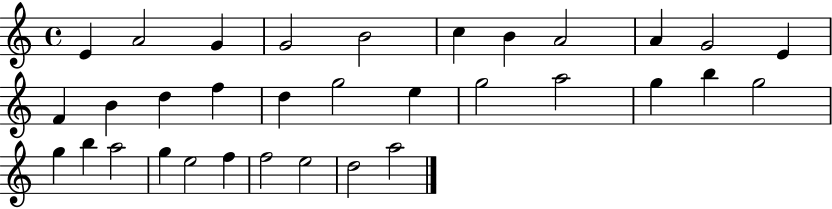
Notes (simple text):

E4/q A4/h G4/q G4/h B4/h C5/q B4/q A4/h A4/q G4/h E4/q F4/q B4/q D5/q F5/q D5/q G5/h E5/q G5/h A5/h G5/q B5/q G5/h G5/q B5/q A5/h G5/q E5/h F5/q F5/h E5/h D5/h A5/h